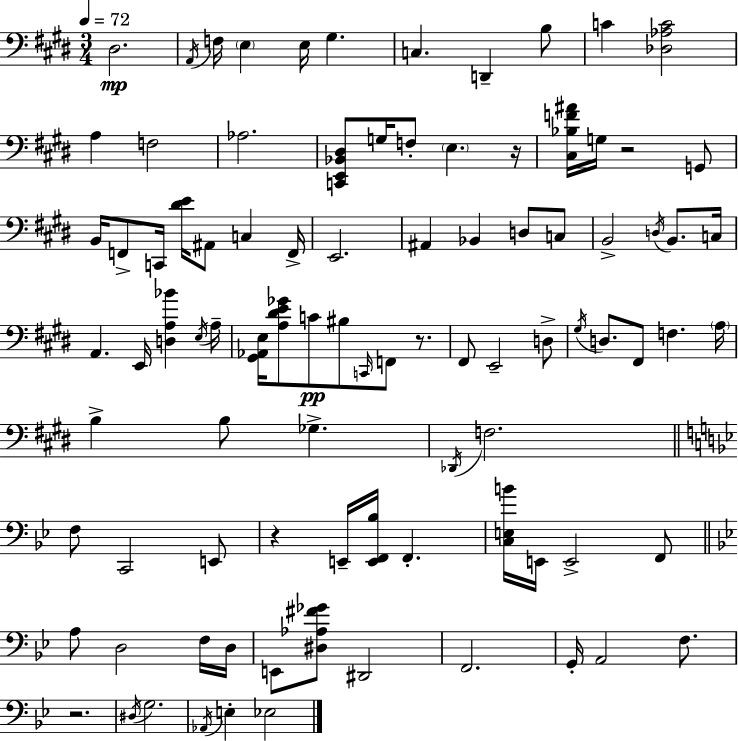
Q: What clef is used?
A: bass